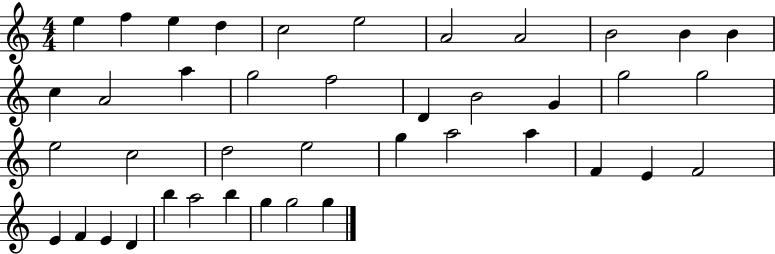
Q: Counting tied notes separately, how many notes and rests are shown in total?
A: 41